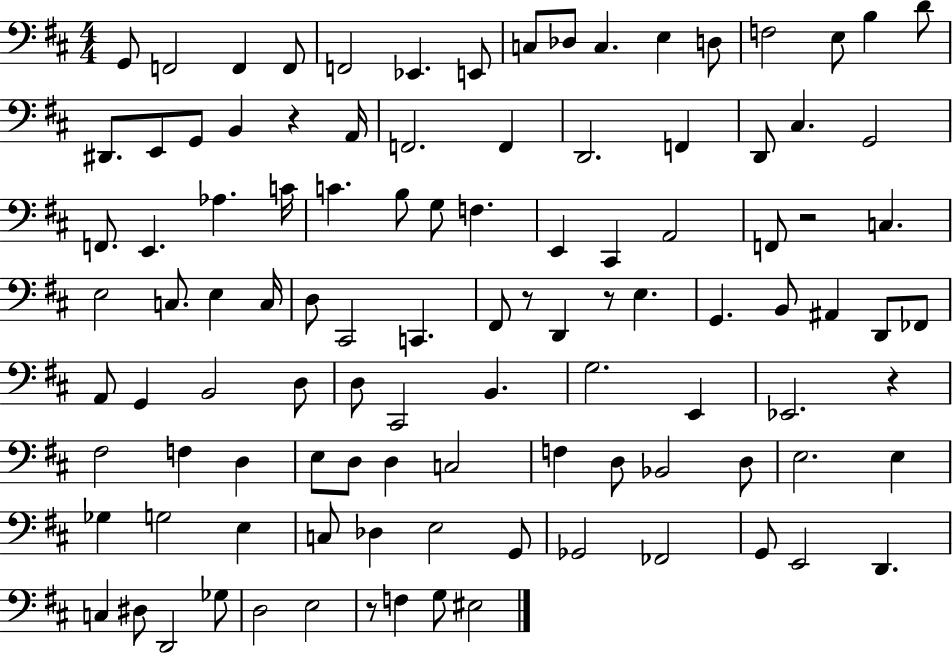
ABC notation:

X:1
T:
M:4/4
L:1/8
K:D clef=bass
G,, =F,,4 =F,,2 =F,, | =F,,4 _E,,3 =E,, | =C, _D, =C,3 E,2 =D, | =F,4 E, B,2 D |
^D,,3/2 E,, G,, B,,2 z2 A,,/2 | =F,,6 =F,,2 | D,,6 =F,,2 | D,, C,3 G,,4 |
=F,,3/2 E,,3 _A,3 =C/2 | =C3 B, G, =F,3 | E,,2 C,,2 A,,4 | =F,, z4 =C,3 |
E,4 =C,3/2 E,2 =C,/2 | D, C,,4 =C,,3 | F,, z D,,2 z E,3 | G,,3 B,, ^A,,2 D,, _F,, |
A,, G,,2 B,,4 D, | D, C,,4 B,,3 | G,6 E,,2 | _E,,6 z2 |
F,4 =F,2 D,2 | E, D, D,2 =C,4 | =F,2 D, _B,,4 D, | E,6 E,2 |
_G,2 =G,4 E,2 | =C, _D,2 E,4 G,, | _G,,4 _F,,4 | G,, E,,4 D,,3 |
=C,2 ^D, =D,,4 _G, | D,4 E,4 | z =F,2 G, ^E,4 |]